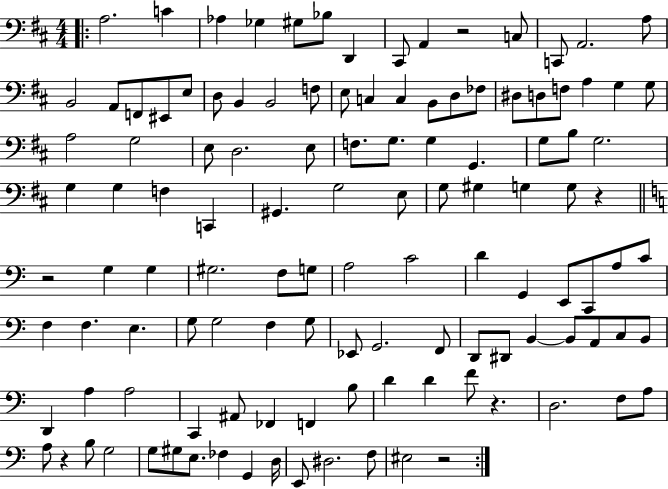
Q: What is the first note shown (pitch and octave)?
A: A3